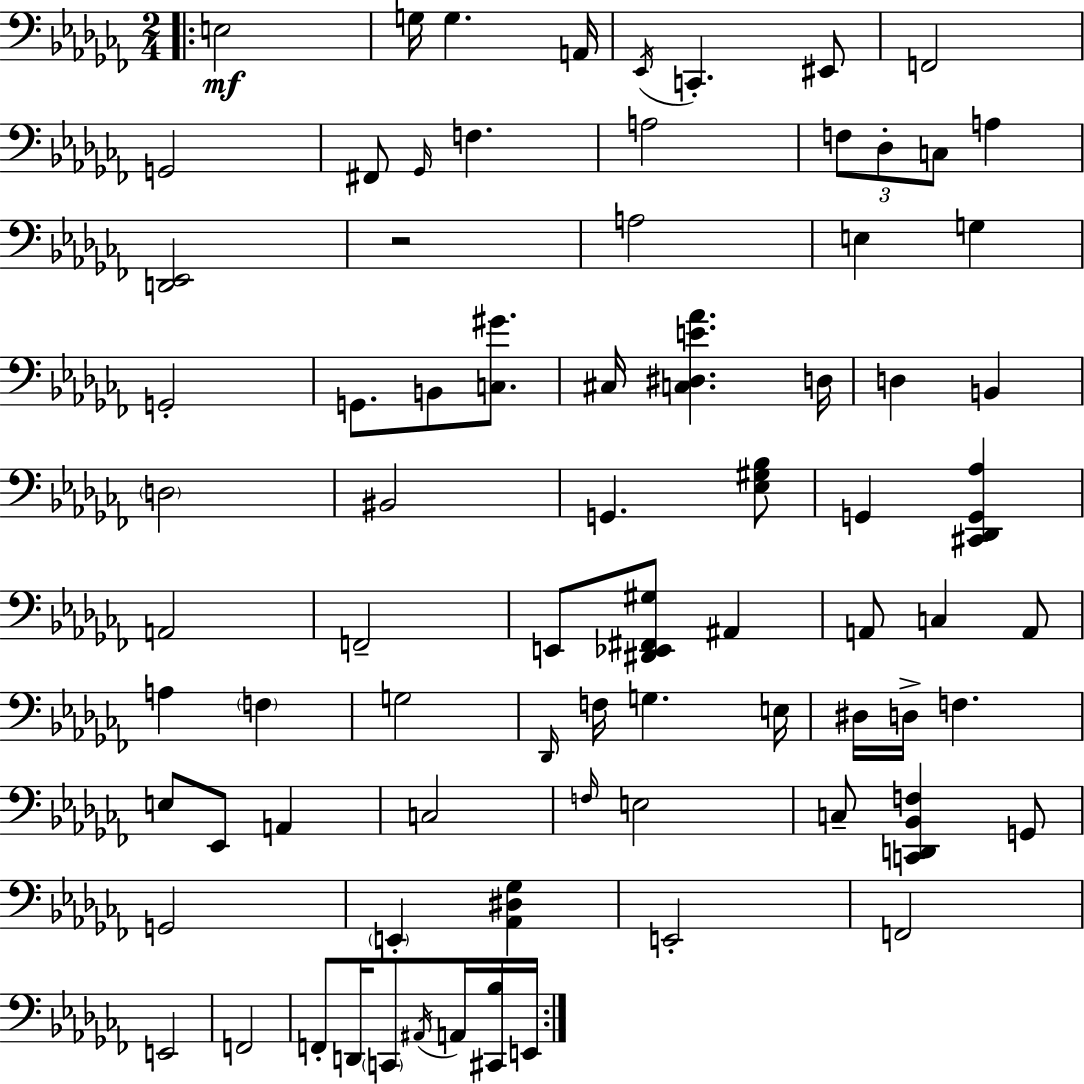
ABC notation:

X:1
T:
M:2/4
L:1/8
K:Abm clef=bass
|: !mf!=E,4 | =G,/2 =G,3 =A,,/2 | {/E,,/2} .=C,,3 ^E,, | =F,,4 |
=G,,4 | ^F,, {G,,/2} =F,3 | =A,4 | (3=F, .D, =C, =A,2 |
[=D,,E,,]4 | z4 | =A,4 | =E,2 =G,2 |
.=G,,4 | =G,,3/2 =B,, [=C,^G]3/2 | ^C,/2 [=C,^D,=EA]3 =D,/2 | =D,2 =B,,2 |
=D,4 | ^B,,4 | =G,,3 [E,^G,B,] | =G,,2 [^C,,D,,=G,,A,]2 |
=A,,4 | !tenuto!=F,,4 | =E,, [^D,,_E,,^F,,^G,] ^A,,2 | =A,, =C,2 =A,, |
=A,2 =F,2 | =G,4 | {D,,/2} =F,/2 =G,3 =E,/2 | ^D,/2 !accent!=D,/2 =F,3 |
=E, _E,, =A,,2 | =C,4 | {=F,/2} =E,4 | !tenuto!=C, [=C,,=D,,B,,=F,]2 =G,, |
=G,,4 | .=E,,2 [A,,^D,G,]2 | .=E,,4 | =F,,4 |
=E,,4 | =F,,4 | .=F,, =D,,/2 =C,, {/^A,,/2} =A,,/2 [^C,,B,]/2 =E,,/2 :|